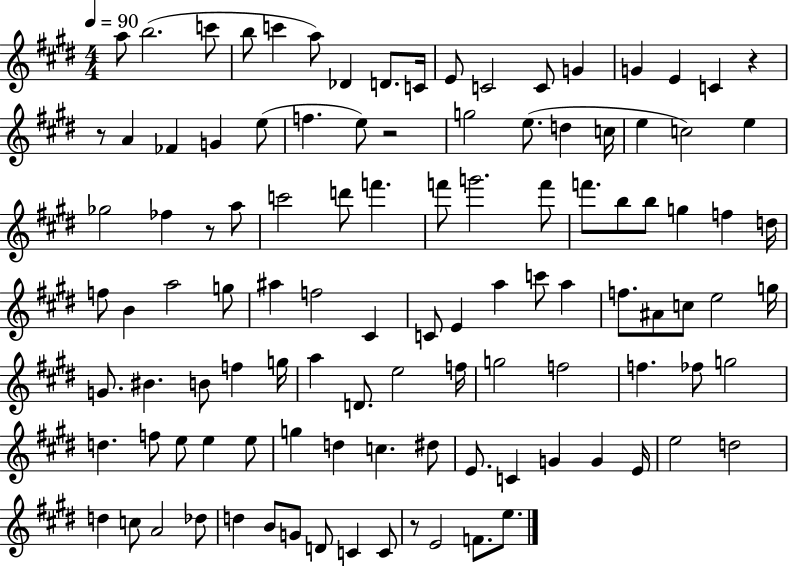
A5/e B5/h. C6/e B5/e C6/q A5/e Db4/q D4/e. C4/s E4/e C4/h C4/e G4/q G4/q E4/q C4/q R/q R/e A4/q Fb4/q G4/q E5/e F5/q. E5/e R/h G5/h E5/e. D5/q C5/s E5/q C5/h E5/q Gb5/h Fb5/q R/e A5/e C6/h D6/e F6/q. F6/e G6/h. F6/e F6/e. B5/e B5/e G5/q F5/q D5/s F5/e B4/q A5/h G5/e A#5/q F5/h C#4/q C4/e E4/q A5/q C6/e A5/q F5/e. A#4/e C5/e E5/h G5/s G4/e. B#4/q. B4/e F5/q G5/s A5/q D4/e. E5/h F5/s G5/h F5/h F5/q. Fb5/e G5/h D5/q. F5/e E5/e E5/q E5/e G5/q D5/q C5/q. D#5/e E4/e. C4/q G4/q G4/q E4/s E5/h D5/h D5/q C5/e A4/h Db5/e D5/q B4/e G4/e D4/e C4/q C4/e R/e E4/h F4/e. E5/e.